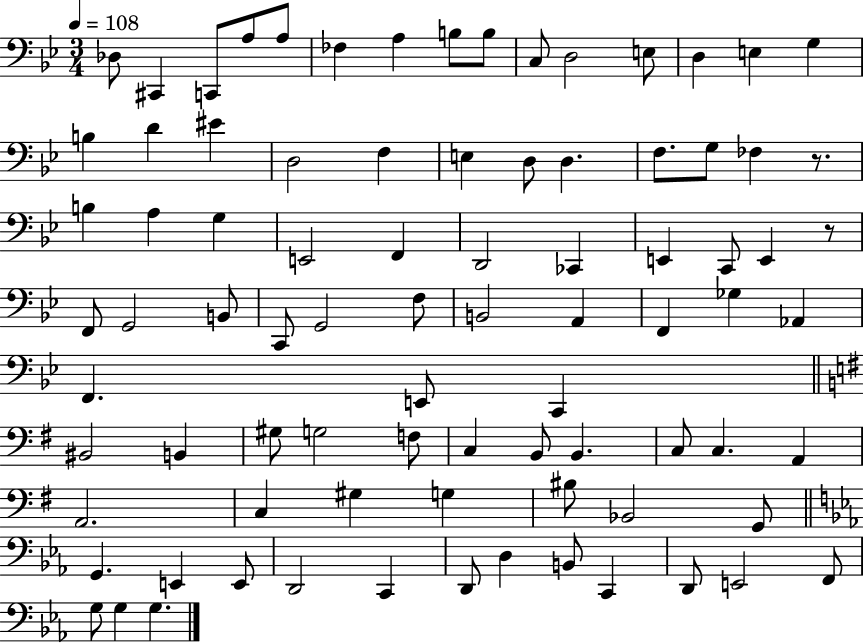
{
  \clef bass
  \numericTimeSignature
  \time 3/4
  \key bes \major
  \tempo 4 = 108
  des8 cis,4 c,8 a8 a8 | fes4 a4 b8 b8 | c8 d2 e8 | d4 e4 g4 | \break b4 d'4 eis'4 | d2 f4 | e4 d8 d4. | f8. g8 fes4 r8. | \break b4 a4 g4 | e,2 f,4 | d,2 ces,4 | e,4 c,8 e,4 r8 | \break f,8 g,2 b,8 | c,8 g,2 f8 | b,2 a,4 | f,4 ges4 aes,4 | \break f,4. e,8 c,4 | \bar "||" \break \key g \major bis,2 b,4 | gis8 g2 f8 | c4 b,8 b,4. | c8 c4. a,4 | \break a,2. | c4 gis4 g4 | bis8 bes,2 g,8 | \bar "||" \break \key c \minor g,4. e,4 e,8 | d,2 c,4 | d,8 d4 b,8 c,4 | d,8 e,2 f,8 | \break g8 g4 g4. | \bar "|."
}